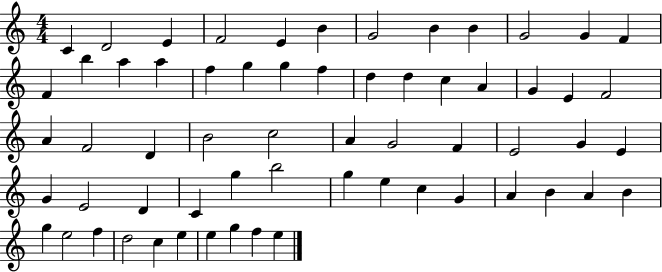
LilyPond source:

{
  \clef treble
  \numericTimeSignature
  \time 4/4
  \key c \major
  c'4 d'2 e'4 | f'2 e'4 b'4 | g'2 b'4 b'4 | g'2 g'4 f'4 | \break f'4 b''4 a''4 a''4 | f''4 g''4 g''4 f''4 | d''4 d''4 c''4 a'4 | g'4 e'4 f'2 | \break a'4 f'2 d'4 | b'2 c''2 | a'4 g'2 f'4 | e'2 g'4 e'4 | \break g'4 e'2 d'4 | c'4 g''4 b''2 | g''4 e''4 c''4 g'4 | a'4 b'4 a'4 b'4 | \break g''4 e''2 f''4 | d''2 c''4 e''4 | e''4 g''4 f''4 e''4 | \bar "|."
}